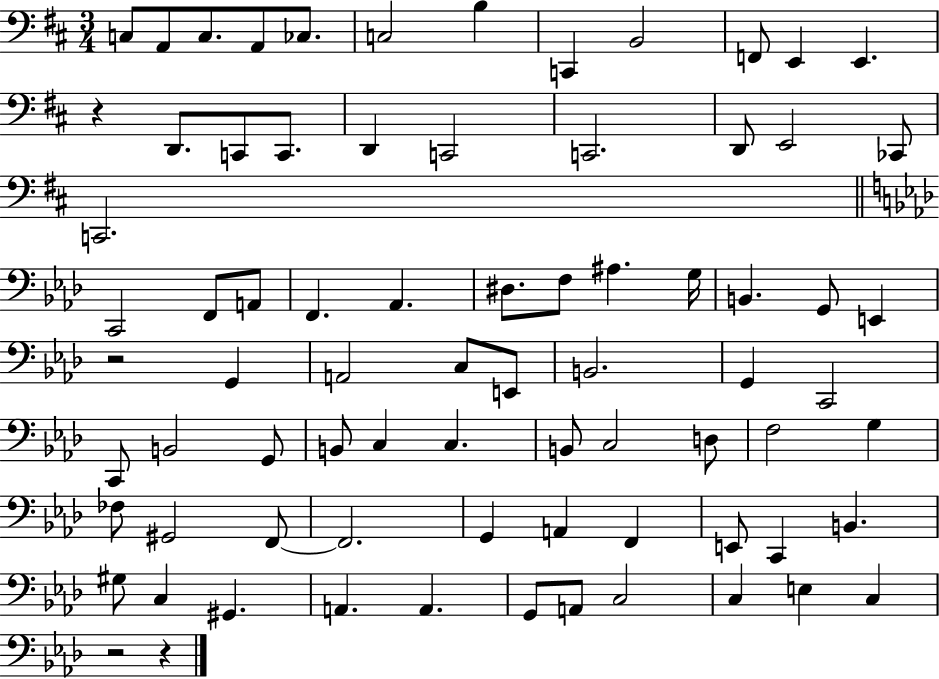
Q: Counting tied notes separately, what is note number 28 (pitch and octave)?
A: D#3